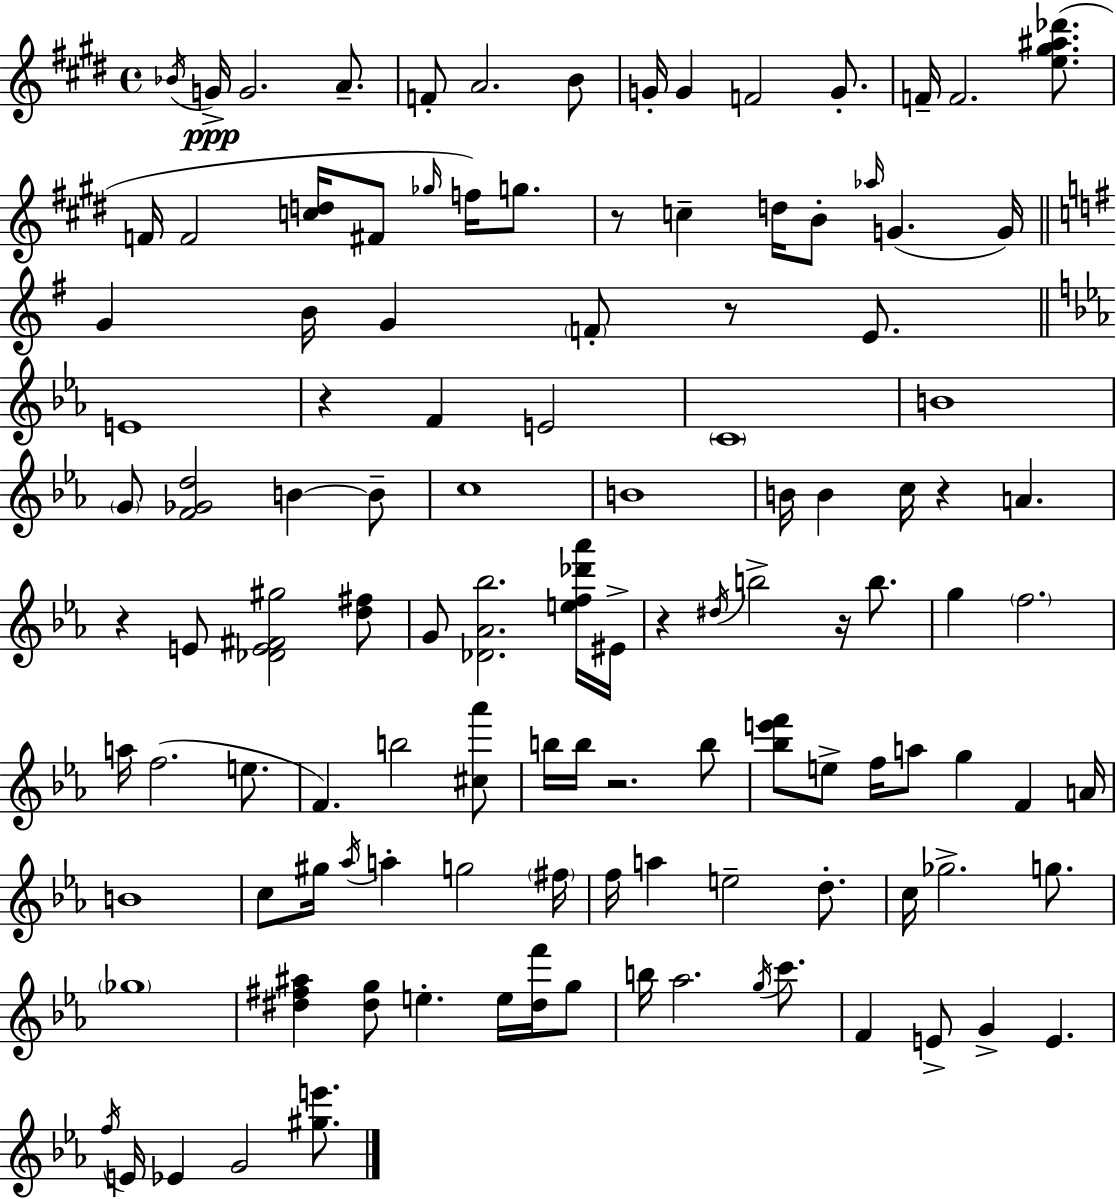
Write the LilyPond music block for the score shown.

{
  \clef treble
  \time 4/4
  \defaultTimeSignature
  \key e \major
  \acciaccatura { bes'16 }\ppp g'16-> g'2. a'8.-- | f'8-. a'2. b'8 | g'16-. g'4 f'2 g'8.-. | f'16-- f'2. <e'' gis'' ais'' des'''>8.( | \break f'16 f'2 <c'' d''>16 fis'8 \grace { ges''16 }) f''16 g''8. | r8 c''4-- d''16 b'8-. \grace { aes''16 }( g'4. g'16) | \bar "||" \break \key g \major g'4 b'16 g'4 \parenthesize f'8-. r8 e'8. | \bar "||" \break \key ees \major e'1 | r4 f'4 e'2 | \parenthesize c'1 | b'1 | \break \parenthesize g'8 <f' ges' d''>2 b'4~ b'8-- | c''1 | b'1 | b'16 b'4 c''16 r4 a'4. | \break r4 e'8 <des' e' fis' gis''>2 <d'' fis''>8 | g'8 <des' aes' bes''>2. <e'' f'' des''' aes'''>16 eis'16-> | r4 \acciaccatura { dis''16 } b''2-> r16 b''8. | g''4 \parenthesize f''2. | \break a''16 f''2.( e''8. | f'4.) b''2 <cis'' aes'''>8 | b''16 b''16 r2. b''8 | <bes'' e''' f'''>8 e''8-> f''16 a''8 g''4 f'4 a'16 | \break b'1 | c''8 gis''16 \acciaccatura { aes''16 } a''4-. g''2 \parenthesize fis''16 | f''16 a''4 e''2-- d''8.-. | c''16 ges''2.-> g''8. | \break \parenthesize ges''1 | <dis'' fis'' ais''>4 <dis'' g''>8 e''4.-. e''16 <dis'' f'''>16 g''8 | b''16 aes''2. \acciaccatura { g''16 } c'''8. | f'4 e'8-> g'4-> e'4. | \break \acciaccatura { f''16 } e'16 ees'4 g'2 <gis'' e'''>8. | \bar "|."
}